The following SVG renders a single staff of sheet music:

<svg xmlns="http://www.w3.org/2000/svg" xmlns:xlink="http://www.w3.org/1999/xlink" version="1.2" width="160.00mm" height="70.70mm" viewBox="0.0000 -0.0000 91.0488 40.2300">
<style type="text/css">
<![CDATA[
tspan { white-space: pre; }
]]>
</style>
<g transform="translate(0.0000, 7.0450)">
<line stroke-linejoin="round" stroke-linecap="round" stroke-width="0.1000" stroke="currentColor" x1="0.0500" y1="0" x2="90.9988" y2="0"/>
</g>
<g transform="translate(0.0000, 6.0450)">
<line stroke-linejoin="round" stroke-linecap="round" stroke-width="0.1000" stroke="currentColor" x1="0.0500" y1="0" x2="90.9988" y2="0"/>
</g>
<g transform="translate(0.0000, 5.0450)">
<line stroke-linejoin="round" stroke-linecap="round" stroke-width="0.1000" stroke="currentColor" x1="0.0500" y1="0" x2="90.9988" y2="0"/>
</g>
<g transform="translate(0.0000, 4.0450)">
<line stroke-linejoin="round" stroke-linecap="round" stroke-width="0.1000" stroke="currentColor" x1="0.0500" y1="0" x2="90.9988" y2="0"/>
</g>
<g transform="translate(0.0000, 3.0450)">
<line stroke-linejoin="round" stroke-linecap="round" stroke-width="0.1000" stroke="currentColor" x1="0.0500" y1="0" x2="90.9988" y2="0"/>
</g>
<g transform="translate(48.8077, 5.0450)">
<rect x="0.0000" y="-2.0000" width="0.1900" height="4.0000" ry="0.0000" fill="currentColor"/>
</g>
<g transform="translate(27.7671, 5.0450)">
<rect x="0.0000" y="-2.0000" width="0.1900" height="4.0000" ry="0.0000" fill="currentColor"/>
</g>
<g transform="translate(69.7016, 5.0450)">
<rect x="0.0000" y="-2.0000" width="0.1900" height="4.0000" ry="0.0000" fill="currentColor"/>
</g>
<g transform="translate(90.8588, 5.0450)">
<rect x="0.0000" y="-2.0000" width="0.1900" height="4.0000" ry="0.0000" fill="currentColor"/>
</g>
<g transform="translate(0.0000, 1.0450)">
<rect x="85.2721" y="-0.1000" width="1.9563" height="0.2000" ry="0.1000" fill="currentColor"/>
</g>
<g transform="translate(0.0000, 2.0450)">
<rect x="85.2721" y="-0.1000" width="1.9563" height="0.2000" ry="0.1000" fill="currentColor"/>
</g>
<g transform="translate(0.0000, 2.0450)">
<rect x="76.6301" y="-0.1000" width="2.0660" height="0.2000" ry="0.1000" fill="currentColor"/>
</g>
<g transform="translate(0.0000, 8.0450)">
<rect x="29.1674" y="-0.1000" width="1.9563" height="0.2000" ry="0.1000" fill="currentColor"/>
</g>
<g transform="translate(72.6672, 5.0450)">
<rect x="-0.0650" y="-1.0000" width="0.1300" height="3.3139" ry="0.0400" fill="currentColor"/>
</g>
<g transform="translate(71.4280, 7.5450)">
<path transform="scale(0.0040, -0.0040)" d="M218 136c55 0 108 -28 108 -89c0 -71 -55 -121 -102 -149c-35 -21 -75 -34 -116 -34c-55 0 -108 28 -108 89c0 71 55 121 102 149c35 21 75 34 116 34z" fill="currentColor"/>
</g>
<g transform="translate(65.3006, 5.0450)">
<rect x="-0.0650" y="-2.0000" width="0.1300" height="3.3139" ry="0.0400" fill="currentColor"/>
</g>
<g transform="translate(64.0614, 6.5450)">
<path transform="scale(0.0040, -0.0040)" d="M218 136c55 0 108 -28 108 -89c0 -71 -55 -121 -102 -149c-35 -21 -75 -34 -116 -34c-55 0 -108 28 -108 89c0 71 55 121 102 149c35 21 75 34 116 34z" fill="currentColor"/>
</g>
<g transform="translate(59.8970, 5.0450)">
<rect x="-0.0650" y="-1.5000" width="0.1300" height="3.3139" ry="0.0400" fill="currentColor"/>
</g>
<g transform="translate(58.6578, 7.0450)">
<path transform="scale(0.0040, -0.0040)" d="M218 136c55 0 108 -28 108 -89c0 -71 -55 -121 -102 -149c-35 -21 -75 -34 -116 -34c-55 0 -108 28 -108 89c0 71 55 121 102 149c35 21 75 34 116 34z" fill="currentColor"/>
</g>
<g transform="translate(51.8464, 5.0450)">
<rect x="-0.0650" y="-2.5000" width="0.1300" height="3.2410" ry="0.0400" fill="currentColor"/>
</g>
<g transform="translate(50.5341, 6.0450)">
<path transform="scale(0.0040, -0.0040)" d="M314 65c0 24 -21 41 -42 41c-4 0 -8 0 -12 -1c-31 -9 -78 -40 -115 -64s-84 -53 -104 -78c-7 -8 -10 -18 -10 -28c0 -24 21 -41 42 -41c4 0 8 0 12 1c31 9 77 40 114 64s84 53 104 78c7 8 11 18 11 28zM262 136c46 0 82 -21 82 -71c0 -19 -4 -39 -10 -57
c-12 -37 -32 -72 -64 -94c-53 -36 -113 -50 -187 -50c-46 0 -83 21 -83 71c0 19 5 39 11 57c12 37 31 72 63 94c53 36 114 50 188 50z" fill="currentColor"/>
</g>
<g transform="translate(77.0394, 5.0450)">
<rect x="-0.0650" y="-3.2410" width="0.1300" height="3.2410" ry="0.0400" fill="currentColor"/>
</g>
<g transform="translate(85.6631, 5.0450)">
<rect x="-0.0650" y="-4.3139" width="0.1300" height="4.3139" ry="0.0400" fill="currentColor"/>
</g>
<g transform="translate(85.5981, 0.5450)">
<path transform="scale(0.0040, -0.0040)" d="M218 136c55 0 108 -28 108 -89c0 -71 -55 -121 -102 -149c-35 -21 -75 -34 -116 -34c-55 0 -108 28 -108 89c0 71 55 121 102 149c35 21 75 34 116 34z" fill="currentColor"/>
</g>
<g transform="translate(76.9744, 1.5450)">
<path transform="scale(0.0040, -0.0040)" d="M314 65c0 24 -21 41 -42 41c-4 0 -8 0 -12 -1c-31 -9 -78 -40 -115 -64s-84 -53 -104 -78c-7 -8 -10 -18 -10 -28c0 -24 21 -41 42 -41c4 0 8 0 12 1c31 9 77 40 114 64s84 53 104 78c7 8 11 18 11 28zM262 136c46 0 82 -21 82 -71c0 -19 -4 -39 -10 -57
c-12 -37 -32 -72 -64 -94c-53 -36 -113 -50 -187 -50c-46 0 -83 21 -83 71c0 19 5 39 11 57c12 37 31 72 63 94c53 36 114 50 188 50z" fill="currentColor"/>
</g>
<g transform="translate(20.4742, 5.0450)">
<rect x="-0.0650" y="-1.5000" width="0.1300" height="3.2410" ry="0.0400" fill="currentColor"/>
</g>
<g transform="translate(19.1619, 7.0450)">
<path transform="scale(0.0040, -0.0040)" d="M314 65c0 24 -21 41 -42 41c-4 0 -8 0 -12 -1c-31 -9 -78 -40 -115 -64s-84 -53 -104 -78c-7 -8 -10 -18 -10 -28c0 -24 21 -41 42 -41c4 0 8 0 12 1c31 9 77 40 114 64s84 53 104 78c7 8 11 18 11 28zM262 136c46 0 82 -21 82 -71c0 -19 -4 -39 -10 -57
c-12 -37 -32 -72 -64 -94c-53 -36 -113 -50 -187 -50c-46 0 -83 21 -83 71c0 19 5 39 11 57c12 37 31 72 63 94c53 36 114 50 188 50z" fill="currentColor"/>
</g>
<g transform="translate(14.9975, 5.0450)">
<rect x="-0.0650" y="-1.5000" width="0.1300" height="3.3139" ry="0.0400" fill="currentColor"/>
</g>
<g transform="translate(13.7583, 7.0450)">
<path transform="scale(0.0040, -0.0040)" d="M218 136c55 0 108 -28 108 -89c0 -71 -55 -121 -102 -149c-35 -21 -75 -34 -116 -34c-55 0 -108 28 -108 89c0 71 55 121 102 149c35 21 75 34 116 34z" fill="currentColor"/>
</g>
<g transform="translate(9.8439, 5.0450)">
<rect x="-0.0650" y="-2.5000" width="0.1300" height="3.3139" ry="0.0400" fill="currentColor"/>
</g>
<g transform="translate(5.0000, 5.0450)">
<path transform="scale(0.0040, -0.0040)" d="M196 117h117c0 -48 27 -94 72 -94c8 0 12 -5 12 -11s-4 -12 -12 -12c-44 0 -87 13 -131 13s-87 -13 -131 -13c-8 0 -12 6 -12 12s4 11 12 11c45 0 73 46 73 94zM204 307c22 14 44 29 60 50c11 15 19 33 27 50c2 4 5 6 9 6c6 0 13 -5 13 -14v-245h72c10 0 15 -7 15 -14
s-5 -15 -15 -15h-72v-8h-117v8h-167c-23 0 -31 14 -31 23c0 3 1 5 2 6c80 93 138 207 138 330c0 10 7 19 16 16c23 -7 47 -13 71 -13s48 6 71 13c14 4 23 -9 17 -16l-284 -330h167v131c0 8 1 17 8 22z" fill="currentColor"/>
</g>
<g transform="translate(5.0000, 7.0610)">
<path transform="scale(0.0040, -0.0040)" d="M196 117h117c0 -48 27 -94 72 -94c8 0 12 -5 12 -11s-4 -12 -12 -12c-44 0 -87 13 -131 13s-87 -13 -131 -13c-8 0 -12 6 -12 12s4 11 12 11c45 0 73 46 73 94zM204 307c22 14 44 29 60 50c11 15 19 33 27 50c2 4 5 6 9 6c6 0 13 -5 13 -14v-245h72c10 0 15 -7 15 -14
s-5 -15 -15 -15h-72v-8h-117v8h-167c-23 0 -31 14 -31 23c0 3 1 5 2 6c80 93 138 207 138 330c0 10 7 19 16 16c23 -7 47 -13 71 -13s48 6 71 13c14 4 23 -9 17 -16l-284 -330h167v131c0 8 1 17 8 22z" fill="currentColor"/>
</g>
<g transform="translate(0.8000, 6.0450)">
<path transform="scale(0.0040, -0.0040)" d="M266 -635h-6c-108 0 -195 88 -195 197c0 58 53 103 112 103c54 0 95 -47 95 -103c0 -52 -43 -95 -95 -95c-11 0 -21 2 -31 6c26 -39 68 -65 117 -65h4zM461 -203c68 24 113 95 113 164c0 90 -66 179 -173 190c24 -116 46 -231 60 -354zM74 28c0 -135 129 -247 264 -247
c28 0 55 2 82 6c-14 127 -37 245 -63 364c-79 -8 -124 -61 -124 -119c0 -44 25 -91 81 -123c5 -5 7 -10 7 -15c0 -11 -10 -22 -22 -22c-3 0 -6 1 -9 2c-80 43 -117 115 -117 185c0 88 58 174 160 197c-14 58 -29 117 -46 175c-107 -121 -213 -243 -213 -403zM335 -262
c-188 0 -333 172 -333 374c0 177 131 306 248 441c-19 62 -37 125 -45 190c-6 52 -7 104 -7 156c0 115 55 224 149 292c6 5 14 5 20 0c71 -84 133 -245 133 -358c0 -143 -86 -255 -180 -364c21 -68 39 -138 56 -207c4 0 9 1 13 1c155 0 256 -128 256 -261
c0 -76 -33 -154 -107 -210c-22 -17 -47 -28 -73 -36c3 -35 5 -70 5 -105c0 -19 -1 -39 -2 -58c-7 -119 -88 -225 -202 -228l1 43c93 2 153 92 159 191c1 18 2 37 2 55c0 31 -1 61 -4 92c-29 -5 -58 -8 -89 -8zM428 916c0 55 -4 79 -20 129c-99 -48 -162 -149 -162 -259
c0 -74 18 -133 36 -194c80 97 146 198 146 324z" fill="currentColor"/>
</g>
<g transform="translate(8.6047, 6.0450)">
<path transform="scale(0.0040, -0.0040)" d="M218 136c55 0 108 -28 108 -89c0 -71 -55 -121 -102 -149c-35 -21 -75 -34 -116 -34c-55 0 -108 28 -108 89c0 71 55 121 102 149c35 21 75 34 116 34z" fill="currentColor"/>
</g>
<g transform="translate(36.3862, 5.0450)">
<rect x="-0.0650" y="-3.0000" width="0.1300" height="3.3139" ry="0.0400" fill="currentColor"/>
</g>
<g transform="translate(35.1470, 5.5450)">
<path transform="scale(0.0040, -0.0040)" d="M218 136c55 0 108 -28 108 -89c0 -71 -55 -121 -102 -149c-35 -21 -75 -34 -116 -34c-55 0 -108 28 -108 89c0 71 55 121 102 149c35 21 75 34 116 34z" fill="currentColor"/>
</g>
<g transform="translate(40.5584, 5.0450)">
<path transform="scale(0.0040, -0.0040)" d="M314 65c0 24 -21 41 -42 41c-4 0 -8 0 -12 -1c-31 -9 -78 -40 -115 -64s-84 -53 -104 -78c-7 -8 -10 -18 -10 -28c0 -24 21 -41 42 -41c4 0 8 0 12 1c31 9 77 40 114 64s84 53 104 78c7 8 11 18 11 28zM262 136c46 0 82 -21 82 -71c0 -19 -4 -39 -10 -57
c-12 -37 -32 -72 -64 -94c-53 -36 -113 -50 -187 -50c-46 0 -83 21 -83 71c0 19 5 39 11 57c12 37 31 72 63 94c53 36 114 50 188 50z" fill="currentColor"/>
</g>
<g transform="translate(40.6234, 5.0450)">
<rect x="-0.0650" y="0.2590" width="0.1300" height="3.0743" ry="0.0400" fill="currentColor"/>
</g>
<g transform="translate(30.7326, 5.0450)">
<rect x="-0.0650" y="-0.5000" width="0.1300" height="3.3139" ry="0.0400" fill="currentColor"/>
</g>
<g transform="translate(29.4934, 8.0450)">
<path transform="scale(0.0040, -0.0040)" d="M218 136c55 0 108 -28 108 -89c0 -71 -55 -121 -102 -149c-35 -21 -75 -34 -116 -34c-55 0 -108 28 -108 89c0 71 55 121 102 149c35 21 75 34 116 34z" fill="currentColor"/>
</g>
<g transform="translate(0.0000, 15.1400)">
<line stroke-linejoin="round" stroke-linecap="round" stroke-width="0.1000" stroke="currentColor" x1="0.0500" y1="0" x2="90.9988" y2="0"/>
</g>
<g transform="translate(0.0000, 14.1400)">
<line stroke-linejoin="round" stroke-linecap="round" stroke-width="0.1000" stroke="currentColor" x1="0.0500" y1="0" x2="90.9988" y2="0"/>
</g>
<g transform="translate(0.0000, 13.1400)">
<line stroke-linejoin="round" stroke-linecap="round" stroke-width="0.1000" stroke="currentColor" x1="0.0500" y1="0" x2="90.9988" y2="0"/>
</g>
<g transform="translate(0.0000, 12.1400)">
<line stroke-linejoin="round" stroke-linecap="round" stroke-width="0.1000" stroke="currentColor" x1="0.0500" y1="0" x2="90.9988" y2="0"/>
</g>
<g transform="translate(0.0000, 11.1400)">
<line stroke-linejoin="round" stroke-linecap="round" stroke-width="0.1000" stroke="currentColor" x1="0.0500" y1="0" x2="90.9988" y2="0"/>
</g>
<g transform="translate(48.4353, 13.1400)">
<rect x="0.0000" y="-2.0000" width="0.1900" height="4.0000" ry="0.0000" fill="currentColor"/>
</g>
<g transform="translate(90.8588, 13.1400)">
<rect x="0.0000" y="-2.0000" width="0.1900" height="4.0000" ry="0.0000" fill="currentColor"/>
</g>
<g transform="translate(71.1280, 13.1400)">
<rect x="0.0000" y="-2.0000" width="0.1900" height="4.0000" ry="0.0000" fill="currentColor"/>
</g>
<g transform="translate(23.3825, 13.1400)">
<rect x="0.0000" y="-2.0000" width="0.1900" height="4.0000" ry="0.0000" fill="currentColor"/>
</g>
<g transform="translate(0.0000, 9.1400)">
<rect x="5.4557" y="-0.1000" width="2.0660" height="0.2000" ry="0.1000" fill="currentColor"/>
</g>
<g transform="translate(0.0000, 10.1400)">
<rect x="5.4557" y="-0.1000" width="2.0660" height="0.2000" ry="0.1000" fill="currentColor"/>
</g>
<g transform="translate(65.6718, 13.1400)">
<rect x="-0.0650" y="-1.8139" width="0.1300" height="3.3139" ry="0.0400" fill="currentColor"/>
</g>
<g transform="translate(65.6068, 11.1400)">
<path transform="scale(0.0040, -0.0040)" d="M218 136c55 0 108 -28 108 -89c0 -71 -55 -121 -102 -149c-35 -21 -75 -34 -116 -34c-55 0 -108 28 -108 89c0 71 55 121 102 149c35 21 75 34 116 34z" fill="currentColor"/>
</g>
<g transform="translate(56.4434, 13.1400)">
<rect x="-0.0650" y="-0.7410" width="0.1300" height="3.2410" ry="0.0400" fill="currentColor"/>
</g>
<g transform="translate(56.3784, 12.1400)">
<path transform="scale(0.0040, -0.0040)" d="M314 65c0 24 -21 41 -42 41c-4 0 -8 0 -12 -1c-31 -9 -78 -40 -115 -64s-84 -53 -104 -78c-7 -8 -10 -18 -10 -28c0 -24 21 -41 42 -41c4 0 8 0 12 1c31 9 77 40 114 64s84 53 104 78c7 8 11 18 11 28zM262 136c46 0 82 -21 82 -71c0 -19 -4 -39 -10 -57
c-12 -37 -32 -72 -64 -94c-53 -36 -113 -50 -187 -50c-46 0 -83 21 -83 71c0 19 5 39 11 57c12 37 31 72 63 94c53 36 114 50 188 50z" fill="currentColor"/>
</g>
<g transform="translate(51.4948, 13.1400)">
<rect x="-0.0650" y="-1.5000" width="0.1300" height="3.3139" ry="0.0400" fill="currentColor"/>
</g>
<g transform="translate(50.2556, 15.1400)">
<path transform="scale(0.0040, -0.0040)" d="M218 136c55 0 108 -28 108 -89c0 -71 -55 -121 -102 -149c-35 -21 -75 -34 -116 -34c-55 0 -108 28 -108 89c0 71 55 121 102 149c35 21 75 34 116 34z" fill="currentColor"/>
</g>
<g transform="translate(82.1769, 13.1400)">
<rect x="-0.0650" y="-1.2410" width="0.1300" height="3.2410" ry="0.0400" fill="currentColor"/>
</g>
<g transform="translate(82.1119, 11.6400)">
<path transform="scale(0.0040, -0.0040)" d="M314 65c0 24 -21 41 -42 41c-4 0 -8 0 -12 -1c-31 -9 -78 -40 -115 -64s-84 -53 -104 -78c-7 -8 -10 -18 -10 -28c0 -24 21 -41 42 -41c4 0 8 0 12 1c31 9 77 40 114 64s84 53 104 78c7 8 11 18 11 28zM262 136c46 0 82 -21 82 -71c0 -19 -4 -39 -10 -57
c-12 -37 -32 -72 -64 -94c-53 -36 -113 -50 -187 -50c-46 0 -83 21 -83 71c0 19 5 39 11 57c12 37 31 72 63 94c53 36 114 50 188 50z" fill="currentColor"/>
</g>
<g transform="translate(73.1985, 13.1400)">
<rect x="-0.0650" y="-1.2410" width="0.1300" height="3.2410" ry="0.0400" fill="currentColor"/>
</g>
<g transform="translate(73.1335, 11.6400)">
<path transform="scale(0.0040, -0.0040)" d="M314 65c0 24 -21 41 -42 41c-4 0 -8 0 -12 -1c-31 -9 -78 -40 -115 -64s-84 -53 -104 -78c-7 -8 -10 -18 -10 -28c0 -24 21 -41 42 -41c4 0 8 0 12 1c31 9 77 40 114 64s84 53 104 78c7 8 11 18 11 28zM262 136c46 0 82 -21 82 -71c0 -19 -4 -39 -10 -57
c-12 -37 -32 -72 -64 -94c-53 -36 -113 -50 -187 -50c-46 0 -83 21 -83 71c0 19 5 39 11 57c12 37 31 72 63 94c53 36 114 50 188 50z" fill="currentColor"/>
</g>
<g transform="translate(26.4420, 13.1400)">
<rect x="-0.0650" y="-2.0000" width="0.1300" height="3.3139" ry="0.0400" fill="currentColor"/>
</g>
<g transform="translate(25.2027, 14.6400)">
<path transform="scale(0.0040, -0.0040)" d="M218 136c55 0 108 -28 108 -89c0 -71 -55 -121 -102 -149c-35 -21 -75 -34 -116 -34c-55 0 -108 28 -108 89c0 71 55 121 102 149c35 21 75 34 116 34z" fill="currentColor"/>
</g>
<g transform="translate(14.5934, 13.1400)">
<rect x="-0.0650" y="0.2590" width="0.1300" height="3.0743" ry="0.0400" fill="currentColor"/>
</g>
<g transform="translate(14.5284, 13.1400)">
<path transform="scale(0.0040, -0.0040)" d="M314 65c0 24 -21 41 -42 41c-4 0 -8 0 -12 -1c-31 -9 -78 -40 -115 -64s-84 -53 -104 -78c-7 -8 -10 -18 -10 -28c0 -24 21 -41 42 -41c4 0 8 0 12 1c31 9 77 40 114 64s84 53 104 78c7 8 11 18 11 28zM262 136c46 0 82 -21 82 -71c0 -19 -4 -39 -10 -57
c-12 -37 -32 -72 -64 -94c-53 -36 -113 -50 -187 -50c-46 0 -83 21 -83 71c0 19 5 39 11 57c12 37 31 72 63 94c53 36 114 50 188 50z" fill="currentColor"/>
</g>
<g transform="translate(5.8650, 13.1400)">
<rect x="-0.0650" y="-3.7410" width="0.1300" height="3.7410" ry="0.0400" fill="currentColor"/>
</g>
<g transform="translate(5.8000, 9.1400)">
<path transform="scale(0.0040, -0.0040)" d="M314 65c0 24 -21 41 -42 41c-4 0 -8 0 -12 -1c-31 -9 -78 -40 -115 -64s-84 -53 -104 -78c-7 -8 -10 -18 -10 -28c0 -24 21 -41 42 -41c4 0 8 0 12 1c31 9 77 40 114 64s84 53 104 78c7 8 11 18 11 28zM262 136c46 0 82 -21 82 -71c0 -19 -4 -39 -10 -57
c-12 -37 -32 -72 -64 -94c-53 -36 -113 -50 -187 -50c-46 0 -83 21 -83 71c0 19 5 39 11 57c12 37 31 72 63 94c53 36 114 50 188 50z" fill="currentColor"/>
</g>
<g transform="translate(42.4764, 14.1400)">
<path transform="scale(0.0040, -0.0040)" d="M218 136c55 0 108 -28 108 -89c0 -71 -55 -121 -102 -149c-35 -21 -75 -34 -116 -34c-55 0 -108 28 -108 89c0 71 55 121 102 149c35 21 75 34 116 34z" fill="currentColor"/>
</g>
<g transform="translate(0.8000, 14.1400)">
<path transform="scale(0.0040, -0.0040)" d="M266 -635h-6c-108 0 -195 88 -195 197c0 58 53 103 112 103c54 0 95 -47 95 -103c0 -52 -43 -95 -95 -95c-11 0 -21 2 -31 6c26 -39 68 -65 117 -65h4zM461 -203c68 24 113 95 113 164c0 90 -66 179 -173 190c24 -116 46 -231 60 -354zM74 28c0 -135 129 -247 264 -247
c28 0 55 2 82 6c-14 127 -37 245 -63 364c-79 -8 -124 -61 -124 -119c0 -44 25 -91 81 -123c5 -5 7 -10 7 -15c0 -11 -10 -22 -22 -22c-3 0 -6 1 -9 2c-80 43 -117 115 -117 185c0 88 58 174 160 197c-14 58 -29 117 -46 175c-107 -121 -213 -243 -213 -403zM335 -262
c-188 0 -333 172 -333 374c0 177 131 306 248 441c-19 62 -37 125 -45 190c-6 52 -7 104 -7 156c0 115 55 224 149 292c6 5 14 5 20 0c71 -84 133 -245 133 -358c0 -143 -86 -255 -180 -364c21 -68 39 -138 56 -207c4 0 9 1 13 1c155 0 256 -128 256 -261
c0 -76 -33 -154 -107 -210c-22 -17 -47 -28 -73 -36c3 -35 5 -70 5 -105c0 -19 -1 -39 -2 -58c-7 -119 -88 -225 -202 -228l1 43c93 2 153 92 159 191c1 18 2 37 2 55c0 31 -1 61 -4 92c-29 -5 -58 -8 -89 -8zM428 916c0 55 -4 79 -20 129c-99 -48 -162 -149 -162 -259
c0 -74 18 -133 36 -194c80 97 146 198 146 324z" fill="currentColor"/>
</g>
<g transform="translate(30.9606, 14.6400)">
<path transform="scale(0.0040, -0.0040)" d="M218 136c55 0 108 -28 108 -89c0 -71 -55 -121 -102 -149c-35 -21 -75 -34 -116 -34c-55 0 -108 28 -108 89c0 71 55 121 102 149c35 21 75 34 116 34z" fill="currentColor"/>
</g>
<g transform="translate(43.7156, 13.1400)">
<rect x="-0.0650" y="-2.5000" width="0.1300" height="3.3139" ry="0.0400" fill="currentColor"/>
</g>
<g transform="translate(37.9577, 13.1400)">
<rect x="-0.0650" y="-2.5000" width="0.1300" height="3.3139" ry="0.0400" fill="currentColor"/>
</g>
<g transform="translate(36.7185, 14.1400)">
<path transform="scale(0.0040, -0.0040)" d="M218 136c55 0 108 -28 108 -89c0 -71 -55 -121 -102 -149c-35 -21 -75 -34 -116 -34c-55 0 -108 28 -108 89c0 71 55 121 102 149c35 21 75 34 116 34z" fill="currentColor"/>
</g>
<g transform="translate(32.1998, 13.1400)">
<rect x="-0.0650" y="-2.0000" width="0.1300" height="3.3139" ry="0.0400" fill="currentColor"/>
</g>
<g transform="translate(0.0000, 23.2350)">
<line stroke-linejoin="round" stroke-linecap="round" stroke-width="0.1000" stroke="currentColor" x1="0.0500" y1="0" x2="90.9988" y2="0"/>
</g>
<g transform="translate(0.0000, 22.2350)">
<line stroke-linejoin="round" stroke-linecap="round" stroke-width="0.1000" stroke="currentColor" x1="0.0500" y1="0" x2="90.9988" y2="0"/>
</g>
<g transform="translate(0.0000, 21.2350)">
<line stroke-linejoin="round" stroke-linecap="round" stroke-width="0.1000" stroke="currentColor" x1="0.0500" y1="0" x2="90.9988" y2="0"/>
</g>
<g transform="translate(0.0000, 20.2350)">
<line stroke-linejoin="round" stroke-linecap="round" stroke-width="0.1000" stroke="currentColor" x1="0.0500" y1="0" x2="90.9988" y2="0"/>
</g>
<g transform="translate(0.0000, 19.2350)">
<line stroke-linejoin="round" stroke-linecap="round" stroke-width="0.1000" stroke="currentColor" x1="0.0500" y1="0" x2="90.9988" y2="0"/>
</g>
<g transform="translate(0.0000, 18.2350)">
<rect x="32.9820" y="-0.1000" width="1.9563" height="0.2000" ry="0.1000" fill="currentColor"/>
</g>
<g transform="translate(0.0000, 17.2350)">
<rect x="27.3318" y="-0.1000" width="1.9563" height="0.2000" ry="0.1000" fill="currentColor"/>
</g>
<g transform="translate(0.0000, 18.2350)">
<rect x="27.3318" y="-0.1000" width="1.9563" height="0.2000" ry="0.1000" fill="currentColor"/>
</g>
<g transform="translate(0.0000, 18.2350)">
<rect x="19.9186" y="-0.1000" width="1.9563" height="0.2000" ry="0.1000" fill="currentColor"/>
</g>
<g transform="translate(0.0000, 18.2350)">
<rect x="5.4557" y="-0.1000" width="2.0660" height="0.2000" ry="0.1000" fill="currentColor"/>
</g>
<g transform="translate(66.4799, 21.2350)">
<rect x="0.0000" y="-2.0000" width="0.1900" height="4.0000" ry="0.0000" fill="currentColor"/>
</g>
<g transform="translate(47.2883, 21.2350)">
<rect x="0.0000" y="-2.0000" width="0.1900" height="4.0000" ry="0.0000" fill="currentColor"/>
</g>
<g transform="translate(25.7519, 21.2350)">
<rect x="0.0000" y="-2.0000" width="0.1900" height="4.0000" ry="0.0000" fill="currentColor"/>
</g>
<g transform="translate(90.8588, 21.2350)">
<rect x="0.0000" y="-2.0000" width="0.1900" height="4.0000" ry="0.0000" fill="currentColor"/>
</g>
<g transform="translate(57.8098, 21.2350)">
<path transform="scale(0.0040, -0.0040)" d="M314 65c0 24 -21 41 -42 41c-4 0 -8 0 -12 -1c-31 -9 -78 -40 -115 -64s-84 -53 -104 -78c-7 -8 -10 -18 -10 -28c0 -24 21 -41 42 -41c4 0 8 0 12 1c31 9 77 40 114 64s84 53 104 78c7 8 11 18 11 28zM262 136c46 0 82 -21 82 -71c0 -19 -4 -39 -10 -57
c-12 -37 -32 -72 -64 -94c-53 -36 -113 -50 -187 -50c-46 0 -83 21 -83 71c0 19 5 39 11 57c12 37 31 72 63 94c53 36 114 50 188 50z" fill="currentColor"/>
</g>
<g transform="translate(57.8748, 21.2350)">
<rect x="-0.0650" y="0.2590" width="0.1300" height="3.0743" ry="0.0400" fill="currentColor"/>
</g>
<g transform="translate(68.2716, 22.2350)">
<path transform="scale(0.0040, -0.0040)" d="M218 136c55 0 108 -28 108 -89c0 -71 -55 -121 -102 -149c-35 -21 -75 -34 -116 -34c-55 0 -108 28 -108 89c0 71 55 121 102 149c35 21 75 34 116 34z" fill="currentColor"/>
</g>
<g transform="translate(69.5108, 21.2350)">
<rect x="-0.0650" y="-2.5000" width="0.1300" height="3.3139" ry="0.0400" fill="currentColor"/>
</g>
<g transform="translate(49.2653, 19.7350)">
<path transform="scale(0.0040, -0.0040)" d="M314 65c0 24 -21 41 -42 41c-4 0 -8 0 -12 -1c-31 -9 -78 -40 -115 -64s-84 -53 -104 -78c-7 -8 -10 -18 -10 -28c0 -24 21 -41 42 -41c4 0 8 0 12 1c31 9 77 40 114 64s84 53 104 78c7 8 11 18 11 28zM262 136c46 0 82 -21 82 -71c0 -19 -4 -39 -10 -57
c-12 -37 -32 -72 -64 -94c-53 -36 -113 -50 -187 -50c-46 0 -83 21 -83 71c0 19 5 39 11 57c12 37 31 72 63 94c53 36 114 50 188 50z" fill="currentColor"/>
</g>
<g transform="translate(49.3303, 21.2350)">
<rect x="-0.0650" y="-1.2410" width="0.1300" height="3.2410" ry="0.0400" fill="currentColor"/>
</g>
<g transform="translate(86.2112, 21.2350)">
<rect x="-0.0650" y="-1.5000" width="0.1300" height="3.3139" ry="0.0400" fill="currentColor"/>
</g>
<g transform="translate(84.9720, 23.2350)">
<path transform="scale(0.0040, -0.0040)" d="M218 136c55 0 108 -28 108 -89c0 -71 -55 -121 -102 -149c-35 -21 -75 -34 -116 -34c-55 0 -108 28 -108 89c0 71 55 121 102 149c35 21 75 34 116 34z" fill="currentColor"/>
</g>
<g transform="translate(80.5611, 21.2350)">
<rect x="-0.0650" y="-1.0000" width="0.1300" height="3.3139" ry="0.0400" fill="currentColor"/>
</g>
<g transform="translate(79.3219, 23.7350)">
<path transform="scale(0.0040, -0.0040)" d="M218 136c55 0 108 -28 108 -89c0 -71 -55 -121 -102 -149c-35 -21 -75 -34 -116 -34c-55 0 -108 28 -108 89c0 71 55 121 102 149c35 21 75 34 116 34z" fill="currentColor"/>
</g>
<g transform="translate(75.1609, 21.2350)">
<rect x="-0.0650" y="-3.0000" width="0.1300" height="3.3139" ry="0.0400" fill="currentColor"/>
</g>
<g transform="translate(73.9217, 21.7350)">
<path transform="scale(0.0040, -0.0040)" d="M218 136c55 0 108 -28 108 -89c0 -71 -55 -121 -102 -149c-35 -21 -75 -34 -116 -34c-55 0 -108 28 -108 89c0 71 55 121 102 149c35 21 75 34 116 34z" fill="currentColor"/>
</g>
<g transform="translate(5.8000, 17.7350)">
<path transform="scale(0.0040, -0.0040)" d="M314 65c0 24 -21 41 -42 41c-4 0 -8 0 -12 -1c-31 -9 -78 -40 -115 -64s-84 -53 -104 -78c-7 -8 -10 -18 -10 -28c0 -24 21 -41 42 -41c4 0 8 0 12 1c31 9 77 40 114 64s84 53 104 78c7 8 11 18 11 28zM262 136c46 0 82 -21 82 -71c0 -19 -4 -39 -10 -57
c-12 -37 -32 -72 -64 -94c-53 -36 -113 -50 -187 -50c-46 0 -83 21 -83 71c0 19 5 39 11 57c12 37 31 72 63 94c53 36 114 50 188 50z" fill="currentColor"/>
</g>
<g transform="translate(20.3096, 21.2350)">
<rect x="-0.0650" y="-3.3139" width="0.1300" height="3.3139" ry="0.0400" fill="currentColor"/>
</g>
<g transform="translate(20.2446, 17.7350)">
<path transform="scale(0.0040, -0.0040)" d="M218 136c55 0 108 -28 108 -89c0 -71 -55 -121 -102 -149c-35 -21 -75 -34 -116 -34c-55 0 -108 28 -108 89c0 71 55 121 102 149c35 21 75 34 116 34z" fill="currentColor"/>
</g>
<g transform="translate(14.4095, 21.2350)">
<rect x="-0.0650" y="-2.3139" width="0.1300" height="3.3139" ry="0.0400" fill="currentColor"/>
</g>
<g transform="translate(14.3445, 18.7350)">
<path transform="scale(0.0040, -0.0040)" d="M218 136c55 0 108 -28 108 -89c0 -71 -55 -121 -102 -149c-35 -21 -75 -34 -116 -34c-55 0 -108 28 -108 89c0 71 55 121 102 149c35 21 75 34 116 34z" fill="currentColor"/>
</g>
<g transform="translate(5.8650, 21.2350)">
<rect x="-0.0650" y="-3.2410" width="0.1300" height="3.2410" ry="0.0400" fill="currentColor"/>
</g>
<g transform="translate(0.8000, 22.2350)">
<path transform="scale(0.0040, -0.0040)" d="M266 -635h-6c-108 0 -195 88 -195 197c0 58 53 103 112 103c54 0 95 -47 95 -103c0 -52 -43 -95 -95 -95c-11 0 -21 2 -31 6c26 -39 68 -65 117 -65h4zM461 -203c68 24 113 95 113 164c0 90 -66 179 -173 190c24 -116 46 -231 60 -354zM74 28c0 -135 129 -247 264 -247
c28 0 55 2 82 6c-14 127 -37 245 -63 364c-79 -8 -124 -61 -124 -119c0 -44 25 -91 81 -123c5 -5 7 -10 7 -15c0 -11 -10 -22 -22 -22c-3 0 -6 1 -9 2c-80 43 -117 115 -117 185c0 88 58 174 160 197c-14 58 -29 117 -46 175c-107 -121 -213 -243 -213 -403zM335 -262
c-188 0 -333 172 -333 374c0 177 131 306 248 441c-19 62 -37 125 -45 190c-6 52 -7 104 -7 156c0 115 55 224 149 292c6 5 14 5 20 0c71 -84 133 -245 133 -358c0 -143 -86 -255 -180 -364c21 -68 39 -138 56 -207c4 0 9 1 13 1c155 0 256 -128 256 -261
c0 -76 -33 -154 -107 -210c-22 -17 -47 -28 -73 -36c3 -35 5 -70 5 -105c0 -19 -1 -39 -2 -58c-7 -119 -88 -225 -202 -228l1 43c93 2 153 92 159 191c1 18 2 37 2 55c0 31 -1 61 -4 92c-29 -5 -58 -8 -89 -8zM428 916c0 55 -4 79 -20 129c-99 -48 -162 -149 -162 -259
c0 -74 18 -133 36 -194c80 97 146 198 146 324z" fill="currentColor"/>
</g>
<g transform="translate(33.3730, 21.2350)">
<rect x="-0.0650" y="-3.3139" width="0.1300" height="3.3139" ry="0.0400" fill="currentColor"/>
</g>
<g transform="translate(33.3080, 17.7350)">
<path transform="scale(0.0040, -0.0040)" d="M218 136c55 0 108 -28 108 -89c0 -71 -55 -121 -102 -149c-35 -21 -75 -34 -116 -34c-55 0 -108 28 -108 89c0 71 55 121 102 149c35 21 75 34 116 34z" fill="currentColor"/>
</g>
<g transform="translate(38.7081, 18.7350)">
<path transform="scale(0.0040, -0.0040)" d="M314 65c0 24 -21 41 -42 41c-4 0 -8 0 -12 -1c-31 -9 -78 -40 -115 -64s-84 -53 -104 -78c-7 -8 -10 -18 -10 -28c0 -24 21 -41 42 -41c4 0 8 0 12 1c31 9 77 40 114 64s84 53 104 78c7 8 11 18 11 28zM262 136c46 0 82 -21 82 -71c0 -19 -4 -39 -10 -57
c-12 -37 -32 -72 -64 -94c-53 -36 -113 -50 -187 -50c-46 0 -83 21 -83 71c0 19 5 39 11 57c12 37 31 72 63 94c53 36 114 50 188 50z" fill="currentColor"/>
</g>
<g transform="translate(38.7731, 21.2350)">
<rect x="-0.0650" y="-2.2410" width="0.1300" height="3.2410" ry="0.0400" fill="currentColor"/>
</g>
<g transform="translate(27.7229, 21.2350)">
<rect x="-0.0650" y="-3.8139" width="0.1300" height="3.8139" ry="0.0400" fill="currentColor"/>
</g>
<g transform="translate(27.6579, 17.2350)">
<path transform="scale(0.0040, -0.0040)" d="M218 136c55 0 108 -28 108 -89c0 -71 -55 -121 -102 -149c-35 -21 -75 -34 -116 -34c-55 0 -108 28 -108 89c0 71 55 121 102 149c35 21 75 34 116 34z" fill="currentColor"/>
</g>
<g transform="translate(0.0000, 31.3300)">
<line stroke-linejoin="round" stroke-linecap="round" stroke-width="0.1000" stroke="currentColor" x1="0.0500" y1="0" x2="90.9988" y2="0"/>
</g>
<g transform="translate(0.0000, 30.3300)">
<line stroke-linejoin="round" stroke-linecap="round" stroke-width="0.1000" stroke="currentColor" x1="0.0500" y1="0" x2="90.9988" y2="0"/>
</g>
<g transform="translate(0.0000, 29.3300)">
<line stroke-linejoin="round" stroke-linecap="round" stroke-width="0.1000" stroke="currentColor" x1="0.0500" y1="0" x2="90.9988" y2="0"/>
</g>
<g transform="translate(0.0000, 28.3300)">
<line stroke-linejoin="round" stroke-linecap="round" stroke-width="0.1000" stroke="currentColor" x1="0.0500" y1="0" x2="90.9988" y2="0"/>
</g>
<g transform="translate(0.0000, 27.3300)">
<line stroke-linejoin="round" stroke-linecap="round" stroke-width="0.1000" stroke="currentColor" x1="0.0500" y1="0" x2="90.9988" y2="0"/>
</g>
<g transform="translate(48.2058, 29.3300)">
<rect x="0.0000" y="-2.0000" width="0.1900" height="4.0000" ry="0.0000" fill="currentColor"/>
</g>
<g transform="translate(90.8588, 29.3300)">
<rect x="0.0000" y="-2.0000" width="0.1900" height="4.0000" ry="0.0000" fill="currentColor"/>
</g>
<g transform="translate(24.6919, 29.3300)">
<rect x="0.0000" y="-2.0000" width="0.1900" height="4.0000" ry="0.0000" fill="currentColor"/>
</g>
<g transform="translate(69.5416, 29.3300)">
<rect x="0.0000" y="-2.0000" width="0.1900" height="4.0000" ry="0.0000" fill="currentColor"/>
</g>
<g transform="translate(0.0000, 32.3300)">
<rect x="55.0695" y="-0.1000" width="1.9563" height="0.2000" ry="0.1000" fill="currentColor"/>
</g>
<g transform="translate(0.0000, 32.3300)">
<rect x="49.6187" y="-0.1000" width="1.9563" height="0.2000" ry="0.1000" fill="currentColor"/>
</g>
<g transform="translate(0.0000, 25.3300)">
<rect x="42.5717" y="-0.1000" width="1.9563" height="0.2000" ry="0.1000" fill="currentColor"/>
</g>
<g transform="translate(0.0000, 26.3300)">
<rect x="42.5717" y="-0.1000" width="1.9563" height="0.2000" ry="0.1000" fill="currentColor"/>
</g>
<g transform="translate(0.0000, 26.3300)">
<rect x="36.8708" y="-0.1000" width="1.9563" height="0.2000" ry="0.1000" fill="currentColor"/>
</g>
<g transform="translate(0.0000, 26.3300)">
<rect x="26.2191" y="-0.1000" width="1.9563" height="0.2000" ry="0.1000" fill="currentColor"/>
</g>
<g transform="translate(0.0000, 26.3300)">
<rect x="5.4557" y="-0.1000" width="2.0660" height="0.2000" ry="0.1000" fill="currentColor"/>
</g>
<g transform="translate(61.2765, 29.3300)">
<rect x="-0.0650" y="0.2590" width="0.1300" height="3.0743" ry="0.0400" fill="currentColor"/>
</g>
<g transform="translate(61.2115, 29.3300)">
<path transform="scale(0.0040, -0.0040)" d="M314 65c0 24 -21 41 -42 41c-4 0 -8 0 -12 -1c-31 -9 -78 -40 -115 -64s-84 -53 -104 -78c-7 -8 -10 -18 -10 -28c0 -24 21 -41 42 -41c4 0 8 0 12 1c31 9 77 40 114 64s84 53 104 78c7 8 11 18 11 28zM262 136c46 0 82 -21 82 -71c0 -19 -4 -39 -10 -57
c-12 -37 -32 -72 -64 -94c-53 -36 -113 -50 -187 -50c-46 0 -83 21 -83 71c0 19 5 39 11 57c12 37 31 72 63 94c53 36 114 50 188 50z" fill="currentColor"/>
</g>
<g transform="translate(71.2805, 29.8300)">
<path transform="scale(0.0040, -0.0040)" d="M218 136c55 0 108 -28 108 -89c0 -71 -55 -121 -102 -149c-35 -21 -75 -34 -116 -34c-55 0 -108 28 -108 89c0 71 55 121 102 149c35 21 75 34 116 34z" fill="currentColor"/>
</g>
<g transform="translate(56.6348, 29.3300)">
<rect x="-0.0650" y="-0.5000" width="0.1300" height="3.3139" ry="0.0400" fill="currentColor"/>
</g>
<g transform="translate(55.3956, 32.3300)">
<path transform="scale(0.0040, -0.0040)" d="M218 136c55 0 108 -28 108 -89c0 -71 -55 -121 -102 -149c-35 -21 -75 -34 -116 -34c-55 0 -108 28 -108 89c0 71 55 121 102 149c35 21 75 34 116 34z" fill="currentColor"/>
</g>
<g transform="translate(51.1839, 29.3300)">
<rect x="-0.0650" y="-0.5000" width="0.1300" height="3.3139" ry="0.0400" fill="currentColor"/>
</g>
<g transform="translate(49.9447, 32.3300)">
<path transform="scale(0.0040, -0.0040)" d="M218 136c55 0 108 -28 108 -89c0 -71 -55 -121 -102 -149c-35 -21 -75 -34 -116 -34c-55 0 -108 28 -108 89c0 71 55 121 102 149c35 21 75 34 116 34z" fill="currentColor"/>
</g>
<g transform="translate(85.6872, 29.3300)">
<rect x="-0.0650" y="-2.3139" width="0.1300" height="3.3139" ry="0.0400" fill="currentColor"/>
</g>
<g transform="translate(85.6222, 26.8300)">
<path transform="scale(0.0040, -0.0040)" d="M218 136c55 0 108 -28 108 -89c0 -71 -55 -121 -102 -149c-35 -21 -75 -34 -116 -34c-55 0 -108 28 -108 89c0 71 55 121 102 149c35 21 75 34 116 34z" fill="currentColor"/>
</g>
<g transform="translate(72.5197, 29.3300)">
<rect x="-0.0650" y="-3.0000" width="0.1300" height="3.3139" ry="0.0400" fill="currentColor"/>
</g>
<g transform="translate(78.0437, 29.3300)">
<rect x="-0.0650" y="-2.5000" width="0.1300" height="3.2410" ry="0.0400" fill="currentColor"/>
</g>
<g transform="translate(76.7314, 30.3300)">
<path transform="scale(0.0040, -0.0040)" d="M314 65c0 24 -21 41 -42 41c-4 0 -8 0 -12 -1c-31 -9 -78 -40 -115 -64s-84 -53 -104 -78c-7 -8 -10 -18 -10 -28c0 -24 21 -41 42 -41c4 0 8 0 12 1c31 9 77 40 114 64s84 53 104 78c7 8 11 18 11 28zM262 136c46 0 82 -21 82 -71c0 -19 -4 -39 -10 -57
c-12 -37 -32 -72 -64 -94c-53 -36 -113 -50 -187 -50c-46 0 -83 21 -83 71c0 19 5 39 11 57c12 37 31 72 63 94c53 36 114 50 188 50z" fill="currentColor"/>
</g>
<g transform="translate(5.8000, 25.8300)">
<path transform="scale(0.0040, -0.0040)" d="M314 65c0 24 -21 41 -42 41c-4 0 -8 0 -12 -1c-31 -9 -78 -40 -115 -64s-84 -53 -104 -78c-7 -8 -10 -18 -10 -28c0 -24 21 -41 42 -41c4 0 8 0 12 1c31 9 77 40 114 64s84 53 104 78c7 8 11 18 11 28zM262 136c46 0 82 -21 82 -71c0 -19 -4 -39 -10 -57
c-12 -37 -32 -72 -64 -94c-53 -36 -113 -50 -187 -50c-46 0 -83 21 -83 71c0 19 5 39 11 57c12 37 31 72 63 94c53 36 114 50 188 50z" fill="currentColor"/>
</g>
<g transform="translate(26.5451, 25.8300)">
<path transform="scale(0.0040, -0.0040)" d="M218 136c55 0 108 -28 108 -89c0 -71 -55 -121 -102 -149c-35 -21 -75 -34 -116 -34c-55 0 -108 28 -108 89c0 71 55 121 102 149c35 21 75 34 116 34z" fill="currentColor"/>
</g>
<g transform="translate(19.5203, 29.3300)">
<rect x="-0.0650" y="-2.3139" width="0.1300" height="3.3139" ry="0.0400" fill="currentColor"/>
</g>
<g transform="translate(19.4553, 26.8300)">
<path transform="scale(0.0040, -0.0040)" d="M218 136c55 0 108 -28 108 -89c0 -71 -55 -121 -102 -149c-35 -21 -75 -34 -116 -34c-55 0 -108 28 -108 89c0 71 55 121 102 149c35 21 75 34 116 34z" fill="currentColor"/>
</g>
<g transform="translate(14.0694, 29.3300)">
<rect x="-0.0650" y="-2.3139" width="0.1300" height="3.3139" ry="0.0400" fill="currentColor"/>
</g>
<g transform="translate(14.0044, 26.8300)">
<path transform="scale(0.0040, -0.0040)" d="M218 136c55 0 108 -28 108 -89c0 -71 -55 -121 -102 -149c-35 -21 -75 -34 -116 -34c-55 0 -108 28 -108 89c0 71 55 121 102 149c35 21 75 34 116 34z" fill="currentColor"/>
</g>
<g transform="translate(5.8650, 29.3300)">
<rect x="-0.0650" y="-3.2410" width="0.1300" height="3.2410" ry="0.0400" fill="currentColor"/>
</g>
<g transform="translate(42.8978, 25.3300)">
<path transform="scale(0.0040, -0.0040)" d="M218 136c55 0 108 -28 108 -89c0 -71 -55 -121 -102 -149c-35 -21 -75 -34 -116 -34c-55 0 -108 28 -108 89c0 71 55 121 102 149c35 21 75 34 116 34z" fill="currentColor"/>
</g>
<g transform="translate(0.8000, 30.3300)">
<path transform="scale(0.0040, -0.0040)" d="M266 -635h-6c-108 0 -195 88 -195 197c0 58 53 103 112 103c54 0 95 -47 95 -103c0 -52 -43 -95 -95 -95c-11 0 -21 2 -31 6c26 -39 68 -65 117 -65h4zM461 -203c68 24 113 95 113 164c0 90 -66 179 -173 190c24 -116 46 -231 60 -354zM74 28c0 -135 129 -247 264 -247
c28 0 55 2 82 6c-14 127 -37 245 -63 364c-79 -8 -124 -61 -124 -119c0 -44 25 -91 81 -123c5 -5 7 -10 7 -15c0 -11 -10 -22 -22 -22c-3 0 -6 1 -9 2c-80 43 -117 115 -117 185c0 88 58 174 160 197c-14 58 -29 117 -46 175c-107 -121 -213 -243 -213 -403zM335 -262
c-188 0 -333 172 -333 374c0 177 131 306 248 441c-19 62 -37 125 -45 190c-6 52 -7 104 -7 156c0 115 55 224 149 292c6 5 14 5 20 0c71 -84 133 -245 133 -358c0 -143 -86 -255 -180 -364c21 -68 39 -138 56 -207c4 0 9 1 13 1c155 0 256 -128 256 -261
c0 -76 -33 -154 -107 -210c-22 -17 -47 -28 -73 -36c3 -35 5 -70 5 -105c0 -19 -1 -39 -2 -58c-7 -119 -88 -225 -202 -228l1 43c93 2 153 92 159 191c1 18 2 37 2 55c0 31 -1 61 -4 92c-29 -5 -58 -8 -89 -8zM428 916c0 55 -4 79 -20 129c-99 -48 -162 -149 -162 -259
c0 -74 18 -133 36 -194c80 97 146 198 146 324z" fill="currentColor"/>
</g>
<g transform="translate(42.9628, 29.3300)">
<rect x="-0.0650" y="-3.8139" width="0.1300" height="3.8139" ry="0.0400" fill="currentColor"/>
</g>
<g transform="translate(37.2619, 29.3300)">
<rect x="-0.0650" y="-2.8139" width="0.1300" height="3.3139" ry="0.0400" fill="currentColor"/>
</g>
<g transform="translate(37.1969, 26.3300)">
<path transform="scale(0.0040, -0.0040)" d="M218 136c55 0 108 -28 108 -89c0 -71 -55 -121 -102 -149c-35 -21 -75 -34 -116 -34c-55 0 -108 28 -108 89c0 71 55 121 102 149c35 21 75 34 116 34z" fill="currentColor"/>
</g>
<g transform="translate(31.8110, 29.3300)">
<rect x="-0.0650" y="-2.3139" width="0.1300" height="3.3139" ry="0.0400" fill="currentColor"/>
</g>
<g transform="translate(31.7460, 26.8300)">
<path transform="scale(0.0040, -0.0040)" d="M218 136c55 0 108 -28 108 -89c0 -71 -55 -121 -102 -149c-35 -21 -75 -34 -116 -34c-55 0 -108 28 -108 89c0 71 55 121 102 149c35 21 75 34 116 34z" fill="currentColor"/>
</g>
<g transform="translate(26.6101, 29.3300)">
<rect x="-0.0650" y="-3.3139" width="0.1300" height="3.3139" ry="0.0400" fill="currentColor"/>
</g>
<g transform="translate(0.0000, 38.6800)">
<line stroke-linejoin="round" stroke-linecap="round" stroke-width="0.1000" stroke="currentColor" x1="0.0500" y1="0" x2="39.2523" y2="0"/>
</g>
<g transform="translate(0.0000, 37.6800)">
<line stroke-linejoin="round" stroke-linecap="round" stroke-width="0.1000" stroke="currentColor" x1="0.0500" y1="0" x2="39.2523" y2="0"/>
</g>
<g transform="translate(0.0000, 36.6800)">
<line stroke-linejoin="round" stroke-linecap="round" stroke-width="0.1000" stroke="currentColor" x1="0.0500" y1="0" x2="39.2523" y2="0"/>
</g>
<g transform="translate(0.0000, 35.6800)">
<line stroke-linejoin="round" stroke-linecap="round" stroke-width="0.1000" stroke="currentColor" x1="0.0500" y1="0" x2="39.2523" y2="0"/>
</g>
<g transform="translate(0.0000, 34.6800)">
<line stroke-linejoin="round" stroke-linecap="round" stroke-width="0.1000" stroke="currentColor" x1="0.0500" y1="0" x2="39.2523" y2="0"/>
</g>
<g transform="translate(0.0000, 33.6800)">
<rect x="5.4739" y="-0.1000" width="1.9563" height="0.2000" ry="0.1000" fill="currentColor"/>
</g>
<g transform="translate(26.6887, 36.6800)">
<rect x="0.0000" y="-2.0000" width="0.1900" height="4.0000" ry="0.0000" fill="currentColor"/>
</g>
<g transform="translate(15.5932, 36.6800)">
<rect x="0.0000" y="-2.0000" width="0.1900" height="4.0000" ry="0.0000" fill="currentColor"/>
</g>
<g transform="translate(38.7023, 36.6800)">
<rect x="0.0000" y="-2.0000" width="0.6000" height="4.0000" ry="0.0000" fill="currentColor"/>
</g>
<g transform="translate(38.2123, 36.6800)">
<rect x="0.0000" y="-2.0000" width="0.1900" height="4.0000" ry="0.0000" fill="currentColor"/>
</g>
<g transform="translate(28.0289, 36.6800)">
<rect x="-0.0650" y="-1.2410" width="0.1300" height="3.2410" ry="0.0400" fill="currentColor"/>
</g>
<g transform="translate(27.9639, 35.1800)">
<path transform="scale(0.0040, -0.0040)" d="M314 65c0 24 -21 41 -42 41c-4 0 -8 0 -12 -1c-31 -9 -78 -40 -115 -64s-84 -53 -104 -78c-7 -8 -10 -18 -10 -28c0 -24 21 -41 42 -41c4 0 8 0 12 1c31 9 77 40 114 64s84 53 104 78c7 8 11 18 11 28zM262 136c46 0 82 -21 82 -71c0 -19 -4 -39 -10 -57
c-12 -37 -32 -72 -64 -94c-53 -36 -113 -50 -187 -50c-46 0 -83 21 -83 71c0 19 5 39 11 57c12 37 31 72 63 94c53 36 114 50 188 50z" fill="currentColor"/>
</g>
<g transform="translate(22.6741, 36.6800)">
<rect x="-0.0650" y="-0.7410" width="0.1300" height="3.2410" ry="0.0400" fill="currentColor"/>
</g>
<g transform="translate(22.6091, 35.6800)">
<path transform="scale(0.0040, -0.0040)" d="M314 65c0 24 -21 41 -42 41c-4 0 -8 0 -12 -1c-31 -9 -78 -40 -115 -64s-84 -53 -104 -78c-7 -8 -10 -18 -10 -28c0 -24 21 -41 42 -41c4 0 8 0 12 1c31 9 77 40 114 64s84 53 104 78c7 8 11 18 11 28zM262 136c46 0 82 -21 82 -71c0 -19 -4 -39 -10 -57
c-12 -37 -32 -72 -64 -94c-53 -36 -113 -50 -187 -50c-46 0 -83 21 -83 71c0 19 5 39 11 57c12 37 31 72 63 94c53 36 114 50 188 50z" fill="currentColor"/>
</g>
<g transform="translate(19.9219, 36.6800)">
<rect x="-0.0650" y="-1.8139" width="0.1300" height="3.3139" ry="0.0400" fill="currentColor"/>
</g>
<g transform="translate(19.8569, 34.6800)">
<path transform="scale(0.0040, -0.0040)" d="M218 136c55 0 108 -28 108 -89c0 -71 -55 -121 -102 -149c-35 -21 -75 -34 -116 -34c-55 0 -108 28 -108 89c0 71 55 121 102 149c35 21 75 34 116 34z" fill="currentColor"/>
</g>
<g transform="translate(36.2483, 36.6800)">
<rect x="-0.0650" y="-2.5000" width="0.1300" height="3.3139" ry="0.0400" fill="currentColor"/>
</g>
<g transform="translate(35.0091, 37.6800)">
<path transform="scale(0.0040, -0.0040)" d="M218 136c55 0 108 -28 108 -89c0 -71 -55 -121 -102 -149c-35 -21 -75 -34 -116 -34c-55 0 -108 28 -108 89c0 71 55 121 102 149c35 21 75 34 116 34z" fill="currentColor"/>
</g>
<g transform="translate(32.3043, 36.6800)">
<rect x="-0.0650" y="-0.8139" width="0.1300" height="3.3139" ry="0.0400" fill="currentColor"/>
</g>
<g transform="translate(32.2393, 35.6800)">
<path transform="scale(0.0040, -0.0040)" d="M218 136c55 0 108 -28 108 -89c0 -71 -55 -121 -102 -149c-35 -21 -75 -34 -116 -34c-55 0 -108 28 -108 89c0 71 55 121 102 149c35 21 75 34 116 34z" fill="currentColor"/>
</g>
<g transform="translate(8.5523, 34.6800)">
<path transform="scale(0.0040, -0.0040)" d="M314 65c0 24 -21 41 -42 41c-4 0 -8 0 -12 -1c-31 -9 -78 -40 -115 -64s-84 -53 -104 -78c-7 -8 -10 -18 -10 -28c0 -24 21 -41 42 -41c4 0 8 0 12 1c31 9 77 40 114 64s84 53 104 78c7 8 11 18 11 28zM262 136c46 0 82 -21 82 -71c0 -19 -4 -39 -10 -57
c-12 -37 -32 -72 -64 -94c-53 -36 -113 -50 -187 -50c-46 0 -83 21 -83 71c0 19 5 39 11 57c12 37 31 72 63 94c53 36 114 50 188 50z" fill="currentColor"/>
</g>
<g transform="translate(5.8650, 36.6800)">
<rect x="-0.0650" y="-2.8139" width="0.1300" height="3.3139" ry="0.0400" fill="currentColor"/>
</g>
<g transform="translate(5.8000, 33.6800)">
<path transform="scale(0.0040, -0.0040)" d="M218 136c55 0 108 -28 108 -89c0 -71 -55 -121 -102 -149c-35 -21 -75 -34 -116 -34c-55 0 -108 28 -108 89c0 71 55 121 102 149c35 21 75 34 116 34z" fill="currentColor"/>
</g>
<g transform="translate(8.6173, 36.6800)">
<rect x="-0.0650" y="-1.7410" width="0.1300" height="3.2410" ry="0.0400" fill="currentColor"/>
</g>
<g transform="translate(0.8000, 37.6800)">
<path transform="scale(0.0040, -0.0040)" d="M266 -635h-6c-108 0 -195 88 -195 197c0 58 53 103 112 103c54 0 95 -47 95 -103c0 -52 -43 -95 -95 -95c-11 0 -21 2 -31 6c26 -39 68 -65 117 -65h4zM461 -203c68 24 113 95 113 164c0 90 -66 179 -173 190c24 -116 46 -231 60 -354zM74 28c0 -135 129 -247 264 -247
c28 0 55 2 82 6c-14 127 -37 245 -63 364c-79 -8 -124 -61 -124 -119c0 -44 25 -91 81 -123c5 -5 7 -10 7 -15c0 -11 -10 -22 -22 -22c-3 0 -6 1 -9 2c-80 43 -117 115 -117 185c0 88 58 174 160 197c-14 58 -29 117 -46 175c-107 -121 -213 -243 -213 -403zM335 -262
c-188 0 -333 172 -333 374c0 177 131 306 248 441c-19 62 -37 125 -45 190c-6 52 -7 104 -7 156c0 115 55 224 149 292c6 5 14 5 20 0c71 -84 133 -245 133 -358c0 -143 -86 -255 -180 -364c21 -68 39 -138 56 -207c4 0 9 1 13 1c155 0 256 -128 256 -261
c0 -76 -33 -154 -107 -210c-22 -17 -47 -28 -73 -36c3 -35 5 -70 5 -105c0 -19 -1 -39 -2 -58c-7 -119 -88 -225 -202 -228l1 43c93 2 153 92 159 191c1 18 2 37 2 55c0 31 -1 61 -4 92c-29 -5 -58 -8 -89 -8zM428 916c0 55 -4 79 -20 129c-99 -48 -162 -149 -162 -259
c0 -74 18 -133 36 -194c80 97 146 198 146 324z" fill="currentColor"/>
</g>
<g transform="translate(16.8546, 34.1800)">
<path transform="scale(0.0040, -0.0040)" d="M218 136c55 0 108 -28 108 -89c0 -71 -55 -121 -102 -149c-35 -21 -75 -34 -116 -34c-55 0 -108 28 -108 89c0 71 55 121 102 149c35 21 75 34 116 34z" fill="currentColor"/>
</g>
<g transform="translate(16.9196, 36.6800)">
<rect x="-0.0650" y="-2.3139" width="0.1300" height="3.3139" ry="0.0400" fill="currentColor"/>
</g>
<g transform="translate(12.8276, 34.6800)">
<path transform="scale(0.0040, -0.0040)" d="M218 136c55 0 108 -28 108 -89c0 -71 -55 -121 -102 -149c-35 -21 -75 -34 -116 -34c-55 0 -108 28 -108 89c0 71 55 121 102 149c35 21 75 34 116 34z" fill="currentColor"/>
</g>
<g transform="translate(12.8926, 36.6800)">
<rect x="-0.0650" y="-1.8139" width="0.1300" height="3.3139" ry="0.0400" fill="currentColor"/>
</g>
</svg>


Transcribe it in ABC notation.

X:1
T:
M:4/4
L:1/8
K:C
G2 E2 E4 | C2 A2 B4 | G4 E2 F2 | D2 b4 d'2 |
c'4 B4 | F2 F2 G2 G2 | E2 d4 f2 | e4 e4 |
b4 g2 b2 | c'2 b2 g4 | e4 B4 | G2 A2 D2 E2 |
b4 g2 g2 | b2 g2 a2 c'2 | C2 C2 B4 | A2 G4 g2 |
a2 f4 f2 | g2 f2 d4 | e4 d2 G2 |]